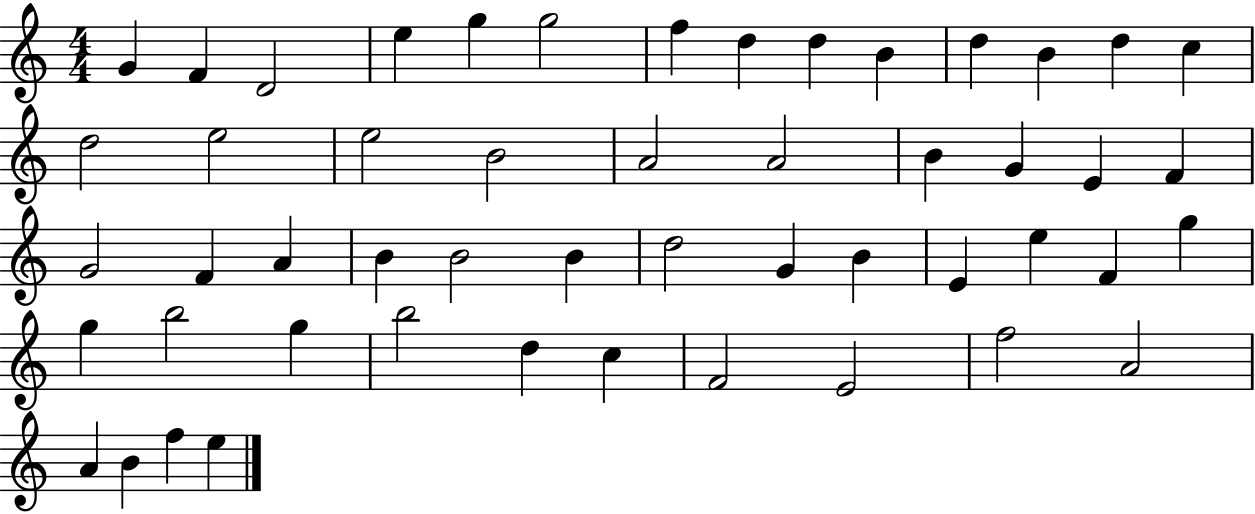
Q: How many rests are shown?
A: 0